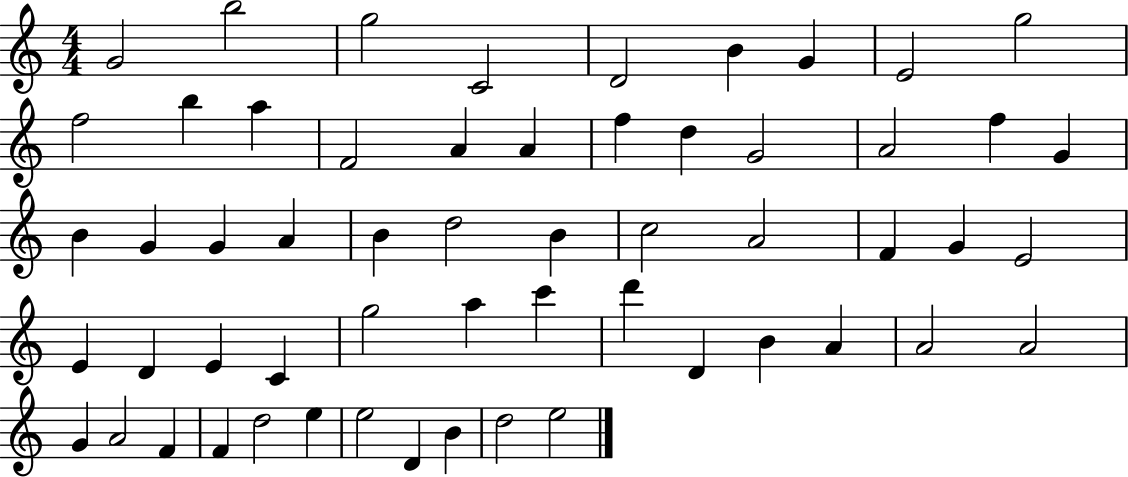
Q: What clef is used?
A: treble